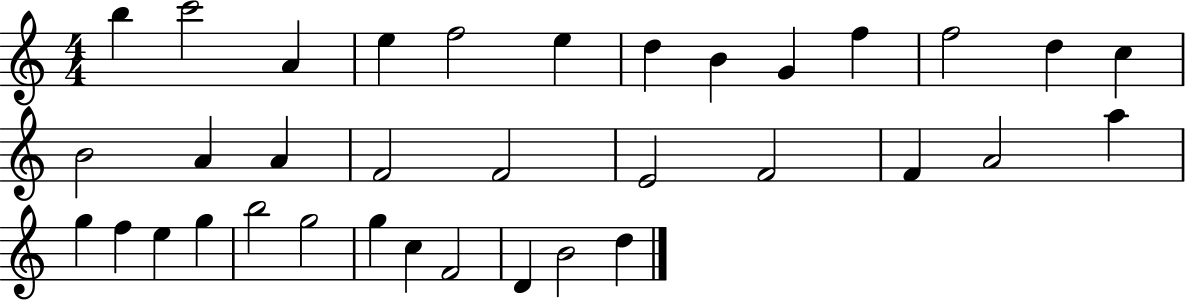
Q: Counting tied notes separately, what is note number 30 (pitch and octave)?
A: G5